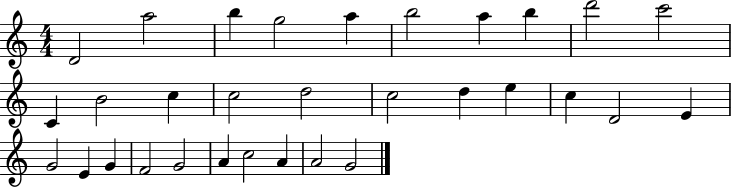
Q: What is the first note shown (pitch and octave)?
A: D4